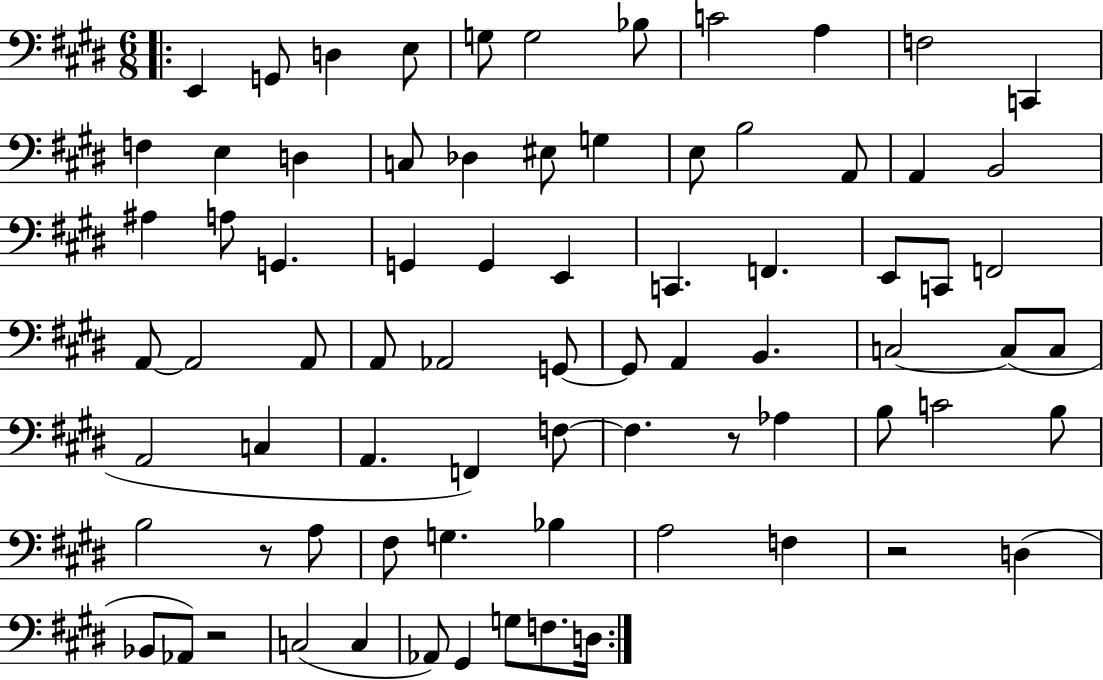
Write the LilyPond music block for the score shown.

{
  \clef bass
  \numericTimeSignature
  \time 6/8
  \key e \major
  \repeat volta 2 { \bar ".|:" e,4 g,8 d4 e8 | g8 g2 bes8 | c'2 a4 | f2 c,4 | \break f4 e4 d4 | c8 des4 eis8 g4 | e8 b2 a,8 | a,4 b,2 | \break ais4 a8 g,4. | g,4 g,4 e,4 | c,4. f,4. | e,8 c,8 f,2 | \break a,8~ a,2 a,8 | a,8 aes,2 g,8~ | g,8 a,4 b,4. | c2~ c8( c8 | \break a,2 c4 | a,4. f,4) f8~ | f4. r8 aes4 | b8 c'2 b8 | \break b2 r8 a8 | fis8 g4. bes4 | a2 f4 | r2 d4( | \break bes,8 aes,8) r2 | c2( c4 | aes,8) gis,4 g8 f8. d16 | }
}